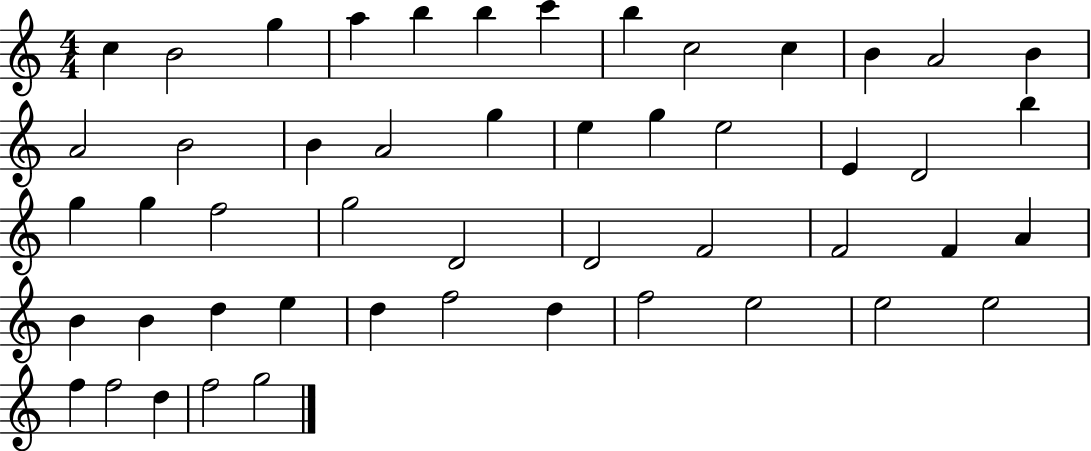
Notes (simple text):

C5/q B4/h G5/q A5/q B5/q B5/q C6/q B5/q C5/h C5/q B4/q A4/h B4/q A4/h B4/h B4/q A4/h G5/q E5/q G5/q E5/h E4/q D4/h B5/q G5/q G5/q F5/h G5/h D4/h D4/h F4/h F4/h F4/q A4/q B4/q B4/q D5/q E5/q D5/q F5/h D5/q F5/h E5/h E5/h E5/h F5/q F5/h D5/q F5/h G5/h